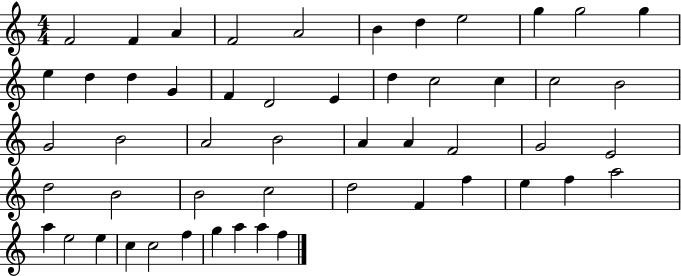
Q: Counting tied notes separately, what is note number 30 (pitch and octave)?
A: F4